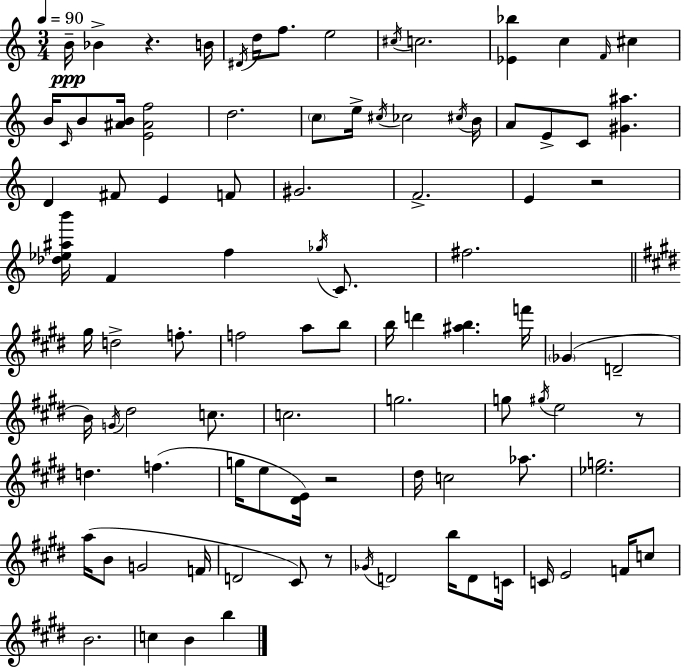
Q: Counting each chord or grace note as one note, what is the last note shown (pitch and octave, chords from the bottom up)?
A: B5